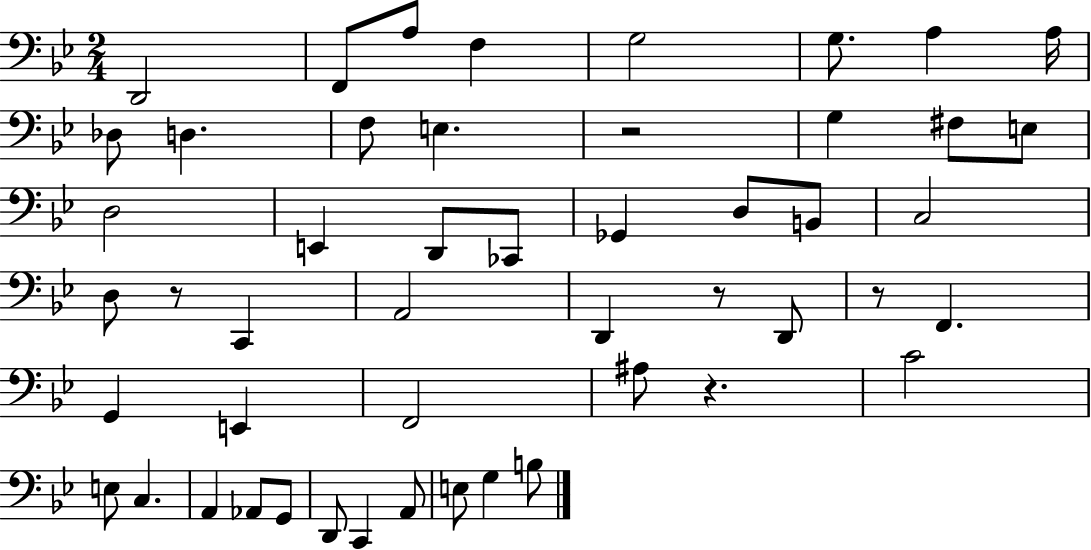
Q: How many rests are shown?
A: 5